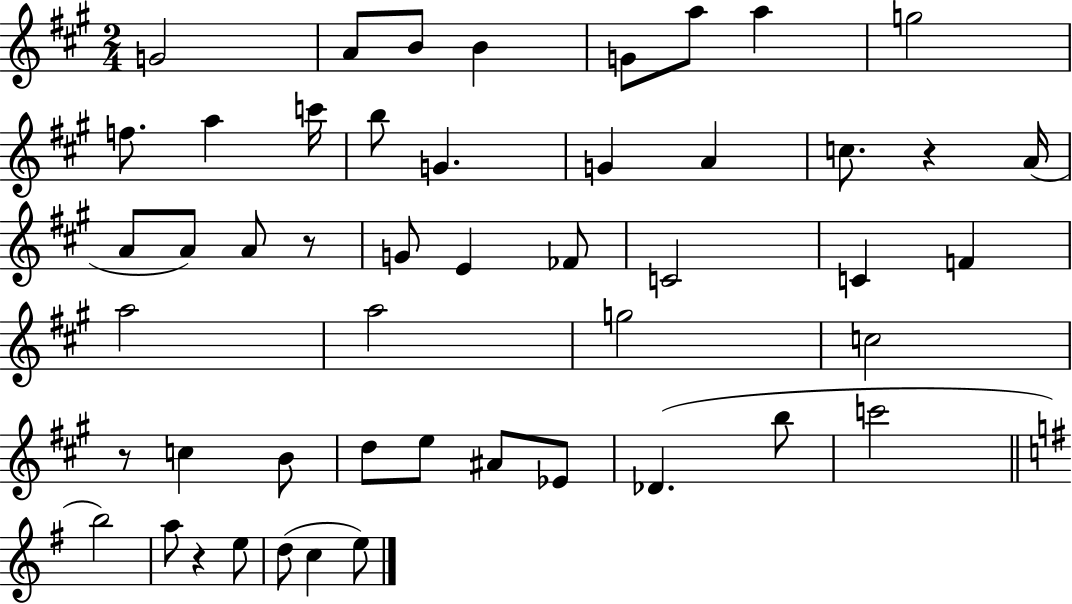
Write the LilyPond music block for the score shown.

{
  \clef treble
  \numericTimeSignature
  \time 2/4
  \key a \major
  g'2 | a'8 b'8 b'4 | g'8 a''8 a''4 | g''2 | \break f''8. a''4 c'''16 | b''8 g'4. | g'4 a'4 | c''8. r4 a'16( | \break a'8 a'8) a'8 r8 | g'8 e'4 fes'8 | c'2 | c'4 f'4 | \break a''2 | a''2 | g''2 | c''2 | \break r8 c''4 b'8 | d''8 e''8 ais'8 ees'8 | des'4.( b''8 | c'''2 | \break \bar "||" \break \key g \major b''2) | a''8 r4 e''8 | d''8( c''4 e''8) | \bar "|."
}